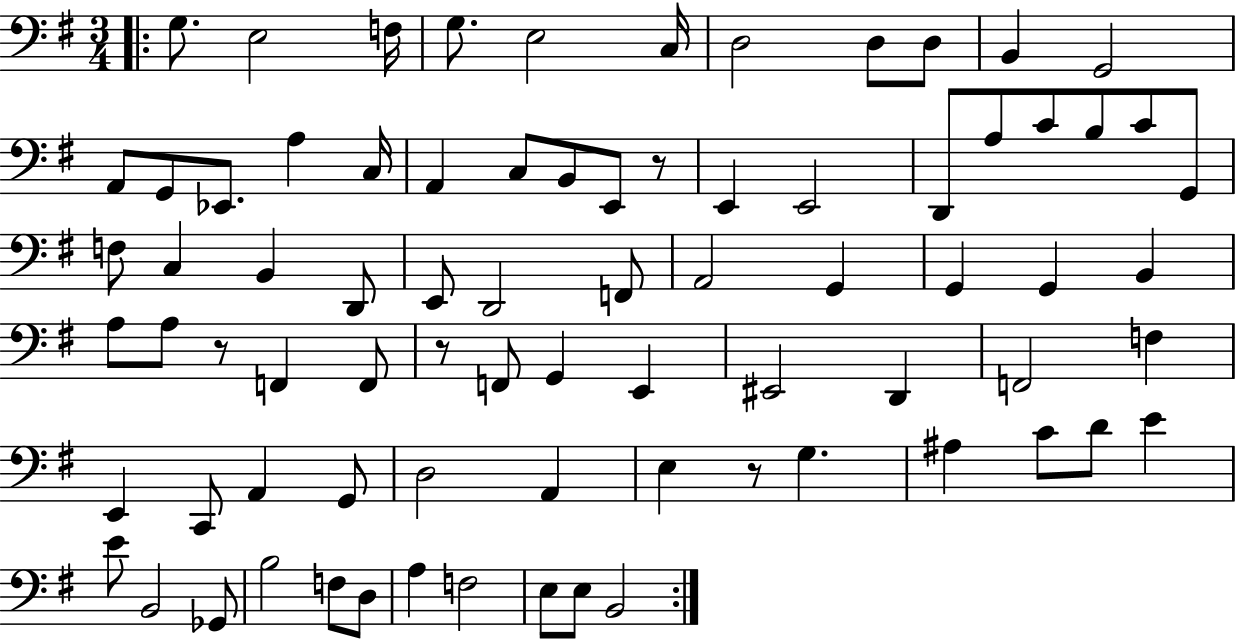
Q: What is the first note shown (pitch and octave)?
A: G3